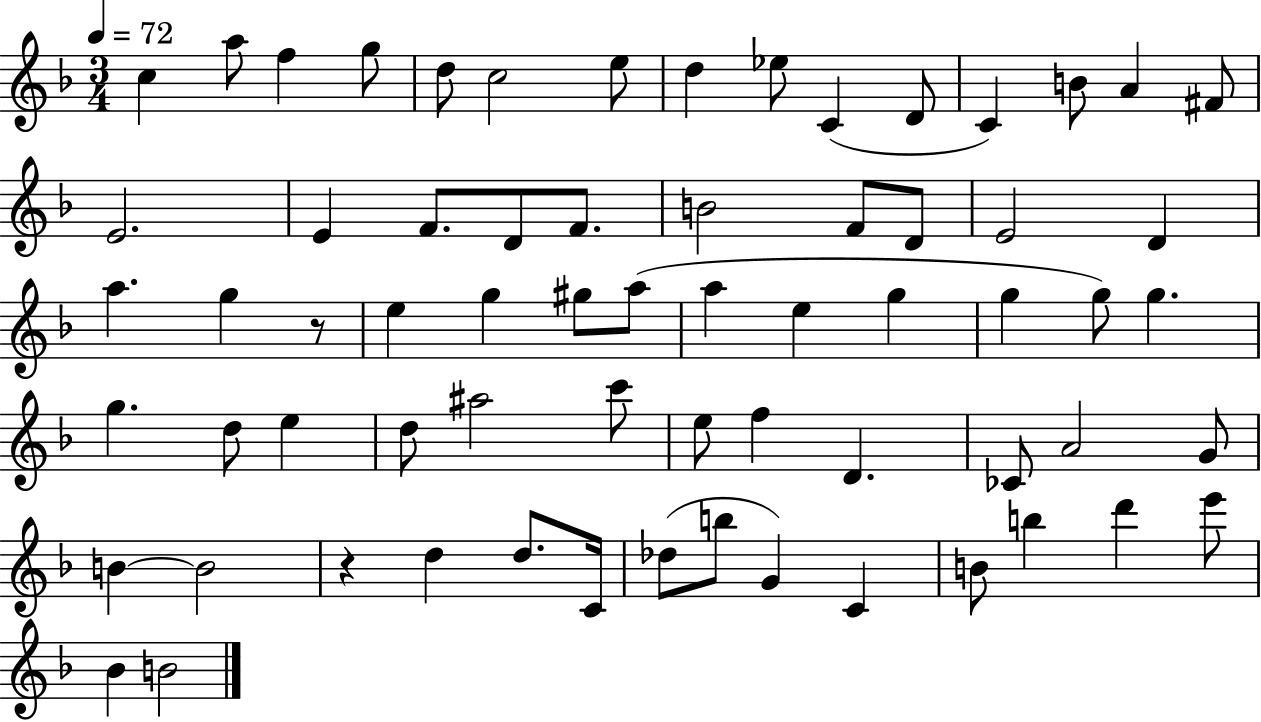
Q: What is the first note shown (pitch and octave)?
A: C5